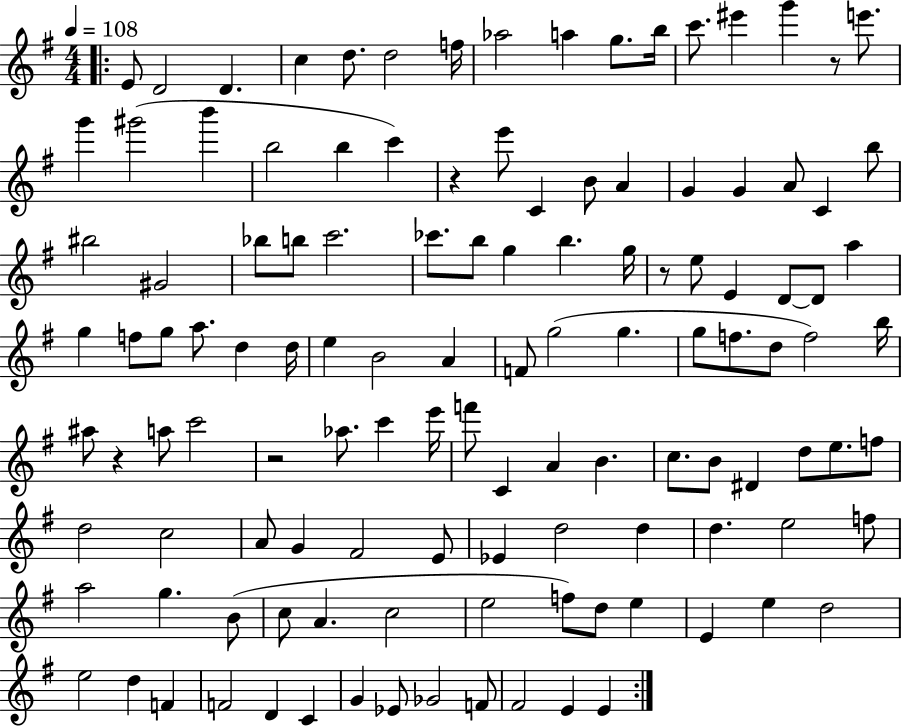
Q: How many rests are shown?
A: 5